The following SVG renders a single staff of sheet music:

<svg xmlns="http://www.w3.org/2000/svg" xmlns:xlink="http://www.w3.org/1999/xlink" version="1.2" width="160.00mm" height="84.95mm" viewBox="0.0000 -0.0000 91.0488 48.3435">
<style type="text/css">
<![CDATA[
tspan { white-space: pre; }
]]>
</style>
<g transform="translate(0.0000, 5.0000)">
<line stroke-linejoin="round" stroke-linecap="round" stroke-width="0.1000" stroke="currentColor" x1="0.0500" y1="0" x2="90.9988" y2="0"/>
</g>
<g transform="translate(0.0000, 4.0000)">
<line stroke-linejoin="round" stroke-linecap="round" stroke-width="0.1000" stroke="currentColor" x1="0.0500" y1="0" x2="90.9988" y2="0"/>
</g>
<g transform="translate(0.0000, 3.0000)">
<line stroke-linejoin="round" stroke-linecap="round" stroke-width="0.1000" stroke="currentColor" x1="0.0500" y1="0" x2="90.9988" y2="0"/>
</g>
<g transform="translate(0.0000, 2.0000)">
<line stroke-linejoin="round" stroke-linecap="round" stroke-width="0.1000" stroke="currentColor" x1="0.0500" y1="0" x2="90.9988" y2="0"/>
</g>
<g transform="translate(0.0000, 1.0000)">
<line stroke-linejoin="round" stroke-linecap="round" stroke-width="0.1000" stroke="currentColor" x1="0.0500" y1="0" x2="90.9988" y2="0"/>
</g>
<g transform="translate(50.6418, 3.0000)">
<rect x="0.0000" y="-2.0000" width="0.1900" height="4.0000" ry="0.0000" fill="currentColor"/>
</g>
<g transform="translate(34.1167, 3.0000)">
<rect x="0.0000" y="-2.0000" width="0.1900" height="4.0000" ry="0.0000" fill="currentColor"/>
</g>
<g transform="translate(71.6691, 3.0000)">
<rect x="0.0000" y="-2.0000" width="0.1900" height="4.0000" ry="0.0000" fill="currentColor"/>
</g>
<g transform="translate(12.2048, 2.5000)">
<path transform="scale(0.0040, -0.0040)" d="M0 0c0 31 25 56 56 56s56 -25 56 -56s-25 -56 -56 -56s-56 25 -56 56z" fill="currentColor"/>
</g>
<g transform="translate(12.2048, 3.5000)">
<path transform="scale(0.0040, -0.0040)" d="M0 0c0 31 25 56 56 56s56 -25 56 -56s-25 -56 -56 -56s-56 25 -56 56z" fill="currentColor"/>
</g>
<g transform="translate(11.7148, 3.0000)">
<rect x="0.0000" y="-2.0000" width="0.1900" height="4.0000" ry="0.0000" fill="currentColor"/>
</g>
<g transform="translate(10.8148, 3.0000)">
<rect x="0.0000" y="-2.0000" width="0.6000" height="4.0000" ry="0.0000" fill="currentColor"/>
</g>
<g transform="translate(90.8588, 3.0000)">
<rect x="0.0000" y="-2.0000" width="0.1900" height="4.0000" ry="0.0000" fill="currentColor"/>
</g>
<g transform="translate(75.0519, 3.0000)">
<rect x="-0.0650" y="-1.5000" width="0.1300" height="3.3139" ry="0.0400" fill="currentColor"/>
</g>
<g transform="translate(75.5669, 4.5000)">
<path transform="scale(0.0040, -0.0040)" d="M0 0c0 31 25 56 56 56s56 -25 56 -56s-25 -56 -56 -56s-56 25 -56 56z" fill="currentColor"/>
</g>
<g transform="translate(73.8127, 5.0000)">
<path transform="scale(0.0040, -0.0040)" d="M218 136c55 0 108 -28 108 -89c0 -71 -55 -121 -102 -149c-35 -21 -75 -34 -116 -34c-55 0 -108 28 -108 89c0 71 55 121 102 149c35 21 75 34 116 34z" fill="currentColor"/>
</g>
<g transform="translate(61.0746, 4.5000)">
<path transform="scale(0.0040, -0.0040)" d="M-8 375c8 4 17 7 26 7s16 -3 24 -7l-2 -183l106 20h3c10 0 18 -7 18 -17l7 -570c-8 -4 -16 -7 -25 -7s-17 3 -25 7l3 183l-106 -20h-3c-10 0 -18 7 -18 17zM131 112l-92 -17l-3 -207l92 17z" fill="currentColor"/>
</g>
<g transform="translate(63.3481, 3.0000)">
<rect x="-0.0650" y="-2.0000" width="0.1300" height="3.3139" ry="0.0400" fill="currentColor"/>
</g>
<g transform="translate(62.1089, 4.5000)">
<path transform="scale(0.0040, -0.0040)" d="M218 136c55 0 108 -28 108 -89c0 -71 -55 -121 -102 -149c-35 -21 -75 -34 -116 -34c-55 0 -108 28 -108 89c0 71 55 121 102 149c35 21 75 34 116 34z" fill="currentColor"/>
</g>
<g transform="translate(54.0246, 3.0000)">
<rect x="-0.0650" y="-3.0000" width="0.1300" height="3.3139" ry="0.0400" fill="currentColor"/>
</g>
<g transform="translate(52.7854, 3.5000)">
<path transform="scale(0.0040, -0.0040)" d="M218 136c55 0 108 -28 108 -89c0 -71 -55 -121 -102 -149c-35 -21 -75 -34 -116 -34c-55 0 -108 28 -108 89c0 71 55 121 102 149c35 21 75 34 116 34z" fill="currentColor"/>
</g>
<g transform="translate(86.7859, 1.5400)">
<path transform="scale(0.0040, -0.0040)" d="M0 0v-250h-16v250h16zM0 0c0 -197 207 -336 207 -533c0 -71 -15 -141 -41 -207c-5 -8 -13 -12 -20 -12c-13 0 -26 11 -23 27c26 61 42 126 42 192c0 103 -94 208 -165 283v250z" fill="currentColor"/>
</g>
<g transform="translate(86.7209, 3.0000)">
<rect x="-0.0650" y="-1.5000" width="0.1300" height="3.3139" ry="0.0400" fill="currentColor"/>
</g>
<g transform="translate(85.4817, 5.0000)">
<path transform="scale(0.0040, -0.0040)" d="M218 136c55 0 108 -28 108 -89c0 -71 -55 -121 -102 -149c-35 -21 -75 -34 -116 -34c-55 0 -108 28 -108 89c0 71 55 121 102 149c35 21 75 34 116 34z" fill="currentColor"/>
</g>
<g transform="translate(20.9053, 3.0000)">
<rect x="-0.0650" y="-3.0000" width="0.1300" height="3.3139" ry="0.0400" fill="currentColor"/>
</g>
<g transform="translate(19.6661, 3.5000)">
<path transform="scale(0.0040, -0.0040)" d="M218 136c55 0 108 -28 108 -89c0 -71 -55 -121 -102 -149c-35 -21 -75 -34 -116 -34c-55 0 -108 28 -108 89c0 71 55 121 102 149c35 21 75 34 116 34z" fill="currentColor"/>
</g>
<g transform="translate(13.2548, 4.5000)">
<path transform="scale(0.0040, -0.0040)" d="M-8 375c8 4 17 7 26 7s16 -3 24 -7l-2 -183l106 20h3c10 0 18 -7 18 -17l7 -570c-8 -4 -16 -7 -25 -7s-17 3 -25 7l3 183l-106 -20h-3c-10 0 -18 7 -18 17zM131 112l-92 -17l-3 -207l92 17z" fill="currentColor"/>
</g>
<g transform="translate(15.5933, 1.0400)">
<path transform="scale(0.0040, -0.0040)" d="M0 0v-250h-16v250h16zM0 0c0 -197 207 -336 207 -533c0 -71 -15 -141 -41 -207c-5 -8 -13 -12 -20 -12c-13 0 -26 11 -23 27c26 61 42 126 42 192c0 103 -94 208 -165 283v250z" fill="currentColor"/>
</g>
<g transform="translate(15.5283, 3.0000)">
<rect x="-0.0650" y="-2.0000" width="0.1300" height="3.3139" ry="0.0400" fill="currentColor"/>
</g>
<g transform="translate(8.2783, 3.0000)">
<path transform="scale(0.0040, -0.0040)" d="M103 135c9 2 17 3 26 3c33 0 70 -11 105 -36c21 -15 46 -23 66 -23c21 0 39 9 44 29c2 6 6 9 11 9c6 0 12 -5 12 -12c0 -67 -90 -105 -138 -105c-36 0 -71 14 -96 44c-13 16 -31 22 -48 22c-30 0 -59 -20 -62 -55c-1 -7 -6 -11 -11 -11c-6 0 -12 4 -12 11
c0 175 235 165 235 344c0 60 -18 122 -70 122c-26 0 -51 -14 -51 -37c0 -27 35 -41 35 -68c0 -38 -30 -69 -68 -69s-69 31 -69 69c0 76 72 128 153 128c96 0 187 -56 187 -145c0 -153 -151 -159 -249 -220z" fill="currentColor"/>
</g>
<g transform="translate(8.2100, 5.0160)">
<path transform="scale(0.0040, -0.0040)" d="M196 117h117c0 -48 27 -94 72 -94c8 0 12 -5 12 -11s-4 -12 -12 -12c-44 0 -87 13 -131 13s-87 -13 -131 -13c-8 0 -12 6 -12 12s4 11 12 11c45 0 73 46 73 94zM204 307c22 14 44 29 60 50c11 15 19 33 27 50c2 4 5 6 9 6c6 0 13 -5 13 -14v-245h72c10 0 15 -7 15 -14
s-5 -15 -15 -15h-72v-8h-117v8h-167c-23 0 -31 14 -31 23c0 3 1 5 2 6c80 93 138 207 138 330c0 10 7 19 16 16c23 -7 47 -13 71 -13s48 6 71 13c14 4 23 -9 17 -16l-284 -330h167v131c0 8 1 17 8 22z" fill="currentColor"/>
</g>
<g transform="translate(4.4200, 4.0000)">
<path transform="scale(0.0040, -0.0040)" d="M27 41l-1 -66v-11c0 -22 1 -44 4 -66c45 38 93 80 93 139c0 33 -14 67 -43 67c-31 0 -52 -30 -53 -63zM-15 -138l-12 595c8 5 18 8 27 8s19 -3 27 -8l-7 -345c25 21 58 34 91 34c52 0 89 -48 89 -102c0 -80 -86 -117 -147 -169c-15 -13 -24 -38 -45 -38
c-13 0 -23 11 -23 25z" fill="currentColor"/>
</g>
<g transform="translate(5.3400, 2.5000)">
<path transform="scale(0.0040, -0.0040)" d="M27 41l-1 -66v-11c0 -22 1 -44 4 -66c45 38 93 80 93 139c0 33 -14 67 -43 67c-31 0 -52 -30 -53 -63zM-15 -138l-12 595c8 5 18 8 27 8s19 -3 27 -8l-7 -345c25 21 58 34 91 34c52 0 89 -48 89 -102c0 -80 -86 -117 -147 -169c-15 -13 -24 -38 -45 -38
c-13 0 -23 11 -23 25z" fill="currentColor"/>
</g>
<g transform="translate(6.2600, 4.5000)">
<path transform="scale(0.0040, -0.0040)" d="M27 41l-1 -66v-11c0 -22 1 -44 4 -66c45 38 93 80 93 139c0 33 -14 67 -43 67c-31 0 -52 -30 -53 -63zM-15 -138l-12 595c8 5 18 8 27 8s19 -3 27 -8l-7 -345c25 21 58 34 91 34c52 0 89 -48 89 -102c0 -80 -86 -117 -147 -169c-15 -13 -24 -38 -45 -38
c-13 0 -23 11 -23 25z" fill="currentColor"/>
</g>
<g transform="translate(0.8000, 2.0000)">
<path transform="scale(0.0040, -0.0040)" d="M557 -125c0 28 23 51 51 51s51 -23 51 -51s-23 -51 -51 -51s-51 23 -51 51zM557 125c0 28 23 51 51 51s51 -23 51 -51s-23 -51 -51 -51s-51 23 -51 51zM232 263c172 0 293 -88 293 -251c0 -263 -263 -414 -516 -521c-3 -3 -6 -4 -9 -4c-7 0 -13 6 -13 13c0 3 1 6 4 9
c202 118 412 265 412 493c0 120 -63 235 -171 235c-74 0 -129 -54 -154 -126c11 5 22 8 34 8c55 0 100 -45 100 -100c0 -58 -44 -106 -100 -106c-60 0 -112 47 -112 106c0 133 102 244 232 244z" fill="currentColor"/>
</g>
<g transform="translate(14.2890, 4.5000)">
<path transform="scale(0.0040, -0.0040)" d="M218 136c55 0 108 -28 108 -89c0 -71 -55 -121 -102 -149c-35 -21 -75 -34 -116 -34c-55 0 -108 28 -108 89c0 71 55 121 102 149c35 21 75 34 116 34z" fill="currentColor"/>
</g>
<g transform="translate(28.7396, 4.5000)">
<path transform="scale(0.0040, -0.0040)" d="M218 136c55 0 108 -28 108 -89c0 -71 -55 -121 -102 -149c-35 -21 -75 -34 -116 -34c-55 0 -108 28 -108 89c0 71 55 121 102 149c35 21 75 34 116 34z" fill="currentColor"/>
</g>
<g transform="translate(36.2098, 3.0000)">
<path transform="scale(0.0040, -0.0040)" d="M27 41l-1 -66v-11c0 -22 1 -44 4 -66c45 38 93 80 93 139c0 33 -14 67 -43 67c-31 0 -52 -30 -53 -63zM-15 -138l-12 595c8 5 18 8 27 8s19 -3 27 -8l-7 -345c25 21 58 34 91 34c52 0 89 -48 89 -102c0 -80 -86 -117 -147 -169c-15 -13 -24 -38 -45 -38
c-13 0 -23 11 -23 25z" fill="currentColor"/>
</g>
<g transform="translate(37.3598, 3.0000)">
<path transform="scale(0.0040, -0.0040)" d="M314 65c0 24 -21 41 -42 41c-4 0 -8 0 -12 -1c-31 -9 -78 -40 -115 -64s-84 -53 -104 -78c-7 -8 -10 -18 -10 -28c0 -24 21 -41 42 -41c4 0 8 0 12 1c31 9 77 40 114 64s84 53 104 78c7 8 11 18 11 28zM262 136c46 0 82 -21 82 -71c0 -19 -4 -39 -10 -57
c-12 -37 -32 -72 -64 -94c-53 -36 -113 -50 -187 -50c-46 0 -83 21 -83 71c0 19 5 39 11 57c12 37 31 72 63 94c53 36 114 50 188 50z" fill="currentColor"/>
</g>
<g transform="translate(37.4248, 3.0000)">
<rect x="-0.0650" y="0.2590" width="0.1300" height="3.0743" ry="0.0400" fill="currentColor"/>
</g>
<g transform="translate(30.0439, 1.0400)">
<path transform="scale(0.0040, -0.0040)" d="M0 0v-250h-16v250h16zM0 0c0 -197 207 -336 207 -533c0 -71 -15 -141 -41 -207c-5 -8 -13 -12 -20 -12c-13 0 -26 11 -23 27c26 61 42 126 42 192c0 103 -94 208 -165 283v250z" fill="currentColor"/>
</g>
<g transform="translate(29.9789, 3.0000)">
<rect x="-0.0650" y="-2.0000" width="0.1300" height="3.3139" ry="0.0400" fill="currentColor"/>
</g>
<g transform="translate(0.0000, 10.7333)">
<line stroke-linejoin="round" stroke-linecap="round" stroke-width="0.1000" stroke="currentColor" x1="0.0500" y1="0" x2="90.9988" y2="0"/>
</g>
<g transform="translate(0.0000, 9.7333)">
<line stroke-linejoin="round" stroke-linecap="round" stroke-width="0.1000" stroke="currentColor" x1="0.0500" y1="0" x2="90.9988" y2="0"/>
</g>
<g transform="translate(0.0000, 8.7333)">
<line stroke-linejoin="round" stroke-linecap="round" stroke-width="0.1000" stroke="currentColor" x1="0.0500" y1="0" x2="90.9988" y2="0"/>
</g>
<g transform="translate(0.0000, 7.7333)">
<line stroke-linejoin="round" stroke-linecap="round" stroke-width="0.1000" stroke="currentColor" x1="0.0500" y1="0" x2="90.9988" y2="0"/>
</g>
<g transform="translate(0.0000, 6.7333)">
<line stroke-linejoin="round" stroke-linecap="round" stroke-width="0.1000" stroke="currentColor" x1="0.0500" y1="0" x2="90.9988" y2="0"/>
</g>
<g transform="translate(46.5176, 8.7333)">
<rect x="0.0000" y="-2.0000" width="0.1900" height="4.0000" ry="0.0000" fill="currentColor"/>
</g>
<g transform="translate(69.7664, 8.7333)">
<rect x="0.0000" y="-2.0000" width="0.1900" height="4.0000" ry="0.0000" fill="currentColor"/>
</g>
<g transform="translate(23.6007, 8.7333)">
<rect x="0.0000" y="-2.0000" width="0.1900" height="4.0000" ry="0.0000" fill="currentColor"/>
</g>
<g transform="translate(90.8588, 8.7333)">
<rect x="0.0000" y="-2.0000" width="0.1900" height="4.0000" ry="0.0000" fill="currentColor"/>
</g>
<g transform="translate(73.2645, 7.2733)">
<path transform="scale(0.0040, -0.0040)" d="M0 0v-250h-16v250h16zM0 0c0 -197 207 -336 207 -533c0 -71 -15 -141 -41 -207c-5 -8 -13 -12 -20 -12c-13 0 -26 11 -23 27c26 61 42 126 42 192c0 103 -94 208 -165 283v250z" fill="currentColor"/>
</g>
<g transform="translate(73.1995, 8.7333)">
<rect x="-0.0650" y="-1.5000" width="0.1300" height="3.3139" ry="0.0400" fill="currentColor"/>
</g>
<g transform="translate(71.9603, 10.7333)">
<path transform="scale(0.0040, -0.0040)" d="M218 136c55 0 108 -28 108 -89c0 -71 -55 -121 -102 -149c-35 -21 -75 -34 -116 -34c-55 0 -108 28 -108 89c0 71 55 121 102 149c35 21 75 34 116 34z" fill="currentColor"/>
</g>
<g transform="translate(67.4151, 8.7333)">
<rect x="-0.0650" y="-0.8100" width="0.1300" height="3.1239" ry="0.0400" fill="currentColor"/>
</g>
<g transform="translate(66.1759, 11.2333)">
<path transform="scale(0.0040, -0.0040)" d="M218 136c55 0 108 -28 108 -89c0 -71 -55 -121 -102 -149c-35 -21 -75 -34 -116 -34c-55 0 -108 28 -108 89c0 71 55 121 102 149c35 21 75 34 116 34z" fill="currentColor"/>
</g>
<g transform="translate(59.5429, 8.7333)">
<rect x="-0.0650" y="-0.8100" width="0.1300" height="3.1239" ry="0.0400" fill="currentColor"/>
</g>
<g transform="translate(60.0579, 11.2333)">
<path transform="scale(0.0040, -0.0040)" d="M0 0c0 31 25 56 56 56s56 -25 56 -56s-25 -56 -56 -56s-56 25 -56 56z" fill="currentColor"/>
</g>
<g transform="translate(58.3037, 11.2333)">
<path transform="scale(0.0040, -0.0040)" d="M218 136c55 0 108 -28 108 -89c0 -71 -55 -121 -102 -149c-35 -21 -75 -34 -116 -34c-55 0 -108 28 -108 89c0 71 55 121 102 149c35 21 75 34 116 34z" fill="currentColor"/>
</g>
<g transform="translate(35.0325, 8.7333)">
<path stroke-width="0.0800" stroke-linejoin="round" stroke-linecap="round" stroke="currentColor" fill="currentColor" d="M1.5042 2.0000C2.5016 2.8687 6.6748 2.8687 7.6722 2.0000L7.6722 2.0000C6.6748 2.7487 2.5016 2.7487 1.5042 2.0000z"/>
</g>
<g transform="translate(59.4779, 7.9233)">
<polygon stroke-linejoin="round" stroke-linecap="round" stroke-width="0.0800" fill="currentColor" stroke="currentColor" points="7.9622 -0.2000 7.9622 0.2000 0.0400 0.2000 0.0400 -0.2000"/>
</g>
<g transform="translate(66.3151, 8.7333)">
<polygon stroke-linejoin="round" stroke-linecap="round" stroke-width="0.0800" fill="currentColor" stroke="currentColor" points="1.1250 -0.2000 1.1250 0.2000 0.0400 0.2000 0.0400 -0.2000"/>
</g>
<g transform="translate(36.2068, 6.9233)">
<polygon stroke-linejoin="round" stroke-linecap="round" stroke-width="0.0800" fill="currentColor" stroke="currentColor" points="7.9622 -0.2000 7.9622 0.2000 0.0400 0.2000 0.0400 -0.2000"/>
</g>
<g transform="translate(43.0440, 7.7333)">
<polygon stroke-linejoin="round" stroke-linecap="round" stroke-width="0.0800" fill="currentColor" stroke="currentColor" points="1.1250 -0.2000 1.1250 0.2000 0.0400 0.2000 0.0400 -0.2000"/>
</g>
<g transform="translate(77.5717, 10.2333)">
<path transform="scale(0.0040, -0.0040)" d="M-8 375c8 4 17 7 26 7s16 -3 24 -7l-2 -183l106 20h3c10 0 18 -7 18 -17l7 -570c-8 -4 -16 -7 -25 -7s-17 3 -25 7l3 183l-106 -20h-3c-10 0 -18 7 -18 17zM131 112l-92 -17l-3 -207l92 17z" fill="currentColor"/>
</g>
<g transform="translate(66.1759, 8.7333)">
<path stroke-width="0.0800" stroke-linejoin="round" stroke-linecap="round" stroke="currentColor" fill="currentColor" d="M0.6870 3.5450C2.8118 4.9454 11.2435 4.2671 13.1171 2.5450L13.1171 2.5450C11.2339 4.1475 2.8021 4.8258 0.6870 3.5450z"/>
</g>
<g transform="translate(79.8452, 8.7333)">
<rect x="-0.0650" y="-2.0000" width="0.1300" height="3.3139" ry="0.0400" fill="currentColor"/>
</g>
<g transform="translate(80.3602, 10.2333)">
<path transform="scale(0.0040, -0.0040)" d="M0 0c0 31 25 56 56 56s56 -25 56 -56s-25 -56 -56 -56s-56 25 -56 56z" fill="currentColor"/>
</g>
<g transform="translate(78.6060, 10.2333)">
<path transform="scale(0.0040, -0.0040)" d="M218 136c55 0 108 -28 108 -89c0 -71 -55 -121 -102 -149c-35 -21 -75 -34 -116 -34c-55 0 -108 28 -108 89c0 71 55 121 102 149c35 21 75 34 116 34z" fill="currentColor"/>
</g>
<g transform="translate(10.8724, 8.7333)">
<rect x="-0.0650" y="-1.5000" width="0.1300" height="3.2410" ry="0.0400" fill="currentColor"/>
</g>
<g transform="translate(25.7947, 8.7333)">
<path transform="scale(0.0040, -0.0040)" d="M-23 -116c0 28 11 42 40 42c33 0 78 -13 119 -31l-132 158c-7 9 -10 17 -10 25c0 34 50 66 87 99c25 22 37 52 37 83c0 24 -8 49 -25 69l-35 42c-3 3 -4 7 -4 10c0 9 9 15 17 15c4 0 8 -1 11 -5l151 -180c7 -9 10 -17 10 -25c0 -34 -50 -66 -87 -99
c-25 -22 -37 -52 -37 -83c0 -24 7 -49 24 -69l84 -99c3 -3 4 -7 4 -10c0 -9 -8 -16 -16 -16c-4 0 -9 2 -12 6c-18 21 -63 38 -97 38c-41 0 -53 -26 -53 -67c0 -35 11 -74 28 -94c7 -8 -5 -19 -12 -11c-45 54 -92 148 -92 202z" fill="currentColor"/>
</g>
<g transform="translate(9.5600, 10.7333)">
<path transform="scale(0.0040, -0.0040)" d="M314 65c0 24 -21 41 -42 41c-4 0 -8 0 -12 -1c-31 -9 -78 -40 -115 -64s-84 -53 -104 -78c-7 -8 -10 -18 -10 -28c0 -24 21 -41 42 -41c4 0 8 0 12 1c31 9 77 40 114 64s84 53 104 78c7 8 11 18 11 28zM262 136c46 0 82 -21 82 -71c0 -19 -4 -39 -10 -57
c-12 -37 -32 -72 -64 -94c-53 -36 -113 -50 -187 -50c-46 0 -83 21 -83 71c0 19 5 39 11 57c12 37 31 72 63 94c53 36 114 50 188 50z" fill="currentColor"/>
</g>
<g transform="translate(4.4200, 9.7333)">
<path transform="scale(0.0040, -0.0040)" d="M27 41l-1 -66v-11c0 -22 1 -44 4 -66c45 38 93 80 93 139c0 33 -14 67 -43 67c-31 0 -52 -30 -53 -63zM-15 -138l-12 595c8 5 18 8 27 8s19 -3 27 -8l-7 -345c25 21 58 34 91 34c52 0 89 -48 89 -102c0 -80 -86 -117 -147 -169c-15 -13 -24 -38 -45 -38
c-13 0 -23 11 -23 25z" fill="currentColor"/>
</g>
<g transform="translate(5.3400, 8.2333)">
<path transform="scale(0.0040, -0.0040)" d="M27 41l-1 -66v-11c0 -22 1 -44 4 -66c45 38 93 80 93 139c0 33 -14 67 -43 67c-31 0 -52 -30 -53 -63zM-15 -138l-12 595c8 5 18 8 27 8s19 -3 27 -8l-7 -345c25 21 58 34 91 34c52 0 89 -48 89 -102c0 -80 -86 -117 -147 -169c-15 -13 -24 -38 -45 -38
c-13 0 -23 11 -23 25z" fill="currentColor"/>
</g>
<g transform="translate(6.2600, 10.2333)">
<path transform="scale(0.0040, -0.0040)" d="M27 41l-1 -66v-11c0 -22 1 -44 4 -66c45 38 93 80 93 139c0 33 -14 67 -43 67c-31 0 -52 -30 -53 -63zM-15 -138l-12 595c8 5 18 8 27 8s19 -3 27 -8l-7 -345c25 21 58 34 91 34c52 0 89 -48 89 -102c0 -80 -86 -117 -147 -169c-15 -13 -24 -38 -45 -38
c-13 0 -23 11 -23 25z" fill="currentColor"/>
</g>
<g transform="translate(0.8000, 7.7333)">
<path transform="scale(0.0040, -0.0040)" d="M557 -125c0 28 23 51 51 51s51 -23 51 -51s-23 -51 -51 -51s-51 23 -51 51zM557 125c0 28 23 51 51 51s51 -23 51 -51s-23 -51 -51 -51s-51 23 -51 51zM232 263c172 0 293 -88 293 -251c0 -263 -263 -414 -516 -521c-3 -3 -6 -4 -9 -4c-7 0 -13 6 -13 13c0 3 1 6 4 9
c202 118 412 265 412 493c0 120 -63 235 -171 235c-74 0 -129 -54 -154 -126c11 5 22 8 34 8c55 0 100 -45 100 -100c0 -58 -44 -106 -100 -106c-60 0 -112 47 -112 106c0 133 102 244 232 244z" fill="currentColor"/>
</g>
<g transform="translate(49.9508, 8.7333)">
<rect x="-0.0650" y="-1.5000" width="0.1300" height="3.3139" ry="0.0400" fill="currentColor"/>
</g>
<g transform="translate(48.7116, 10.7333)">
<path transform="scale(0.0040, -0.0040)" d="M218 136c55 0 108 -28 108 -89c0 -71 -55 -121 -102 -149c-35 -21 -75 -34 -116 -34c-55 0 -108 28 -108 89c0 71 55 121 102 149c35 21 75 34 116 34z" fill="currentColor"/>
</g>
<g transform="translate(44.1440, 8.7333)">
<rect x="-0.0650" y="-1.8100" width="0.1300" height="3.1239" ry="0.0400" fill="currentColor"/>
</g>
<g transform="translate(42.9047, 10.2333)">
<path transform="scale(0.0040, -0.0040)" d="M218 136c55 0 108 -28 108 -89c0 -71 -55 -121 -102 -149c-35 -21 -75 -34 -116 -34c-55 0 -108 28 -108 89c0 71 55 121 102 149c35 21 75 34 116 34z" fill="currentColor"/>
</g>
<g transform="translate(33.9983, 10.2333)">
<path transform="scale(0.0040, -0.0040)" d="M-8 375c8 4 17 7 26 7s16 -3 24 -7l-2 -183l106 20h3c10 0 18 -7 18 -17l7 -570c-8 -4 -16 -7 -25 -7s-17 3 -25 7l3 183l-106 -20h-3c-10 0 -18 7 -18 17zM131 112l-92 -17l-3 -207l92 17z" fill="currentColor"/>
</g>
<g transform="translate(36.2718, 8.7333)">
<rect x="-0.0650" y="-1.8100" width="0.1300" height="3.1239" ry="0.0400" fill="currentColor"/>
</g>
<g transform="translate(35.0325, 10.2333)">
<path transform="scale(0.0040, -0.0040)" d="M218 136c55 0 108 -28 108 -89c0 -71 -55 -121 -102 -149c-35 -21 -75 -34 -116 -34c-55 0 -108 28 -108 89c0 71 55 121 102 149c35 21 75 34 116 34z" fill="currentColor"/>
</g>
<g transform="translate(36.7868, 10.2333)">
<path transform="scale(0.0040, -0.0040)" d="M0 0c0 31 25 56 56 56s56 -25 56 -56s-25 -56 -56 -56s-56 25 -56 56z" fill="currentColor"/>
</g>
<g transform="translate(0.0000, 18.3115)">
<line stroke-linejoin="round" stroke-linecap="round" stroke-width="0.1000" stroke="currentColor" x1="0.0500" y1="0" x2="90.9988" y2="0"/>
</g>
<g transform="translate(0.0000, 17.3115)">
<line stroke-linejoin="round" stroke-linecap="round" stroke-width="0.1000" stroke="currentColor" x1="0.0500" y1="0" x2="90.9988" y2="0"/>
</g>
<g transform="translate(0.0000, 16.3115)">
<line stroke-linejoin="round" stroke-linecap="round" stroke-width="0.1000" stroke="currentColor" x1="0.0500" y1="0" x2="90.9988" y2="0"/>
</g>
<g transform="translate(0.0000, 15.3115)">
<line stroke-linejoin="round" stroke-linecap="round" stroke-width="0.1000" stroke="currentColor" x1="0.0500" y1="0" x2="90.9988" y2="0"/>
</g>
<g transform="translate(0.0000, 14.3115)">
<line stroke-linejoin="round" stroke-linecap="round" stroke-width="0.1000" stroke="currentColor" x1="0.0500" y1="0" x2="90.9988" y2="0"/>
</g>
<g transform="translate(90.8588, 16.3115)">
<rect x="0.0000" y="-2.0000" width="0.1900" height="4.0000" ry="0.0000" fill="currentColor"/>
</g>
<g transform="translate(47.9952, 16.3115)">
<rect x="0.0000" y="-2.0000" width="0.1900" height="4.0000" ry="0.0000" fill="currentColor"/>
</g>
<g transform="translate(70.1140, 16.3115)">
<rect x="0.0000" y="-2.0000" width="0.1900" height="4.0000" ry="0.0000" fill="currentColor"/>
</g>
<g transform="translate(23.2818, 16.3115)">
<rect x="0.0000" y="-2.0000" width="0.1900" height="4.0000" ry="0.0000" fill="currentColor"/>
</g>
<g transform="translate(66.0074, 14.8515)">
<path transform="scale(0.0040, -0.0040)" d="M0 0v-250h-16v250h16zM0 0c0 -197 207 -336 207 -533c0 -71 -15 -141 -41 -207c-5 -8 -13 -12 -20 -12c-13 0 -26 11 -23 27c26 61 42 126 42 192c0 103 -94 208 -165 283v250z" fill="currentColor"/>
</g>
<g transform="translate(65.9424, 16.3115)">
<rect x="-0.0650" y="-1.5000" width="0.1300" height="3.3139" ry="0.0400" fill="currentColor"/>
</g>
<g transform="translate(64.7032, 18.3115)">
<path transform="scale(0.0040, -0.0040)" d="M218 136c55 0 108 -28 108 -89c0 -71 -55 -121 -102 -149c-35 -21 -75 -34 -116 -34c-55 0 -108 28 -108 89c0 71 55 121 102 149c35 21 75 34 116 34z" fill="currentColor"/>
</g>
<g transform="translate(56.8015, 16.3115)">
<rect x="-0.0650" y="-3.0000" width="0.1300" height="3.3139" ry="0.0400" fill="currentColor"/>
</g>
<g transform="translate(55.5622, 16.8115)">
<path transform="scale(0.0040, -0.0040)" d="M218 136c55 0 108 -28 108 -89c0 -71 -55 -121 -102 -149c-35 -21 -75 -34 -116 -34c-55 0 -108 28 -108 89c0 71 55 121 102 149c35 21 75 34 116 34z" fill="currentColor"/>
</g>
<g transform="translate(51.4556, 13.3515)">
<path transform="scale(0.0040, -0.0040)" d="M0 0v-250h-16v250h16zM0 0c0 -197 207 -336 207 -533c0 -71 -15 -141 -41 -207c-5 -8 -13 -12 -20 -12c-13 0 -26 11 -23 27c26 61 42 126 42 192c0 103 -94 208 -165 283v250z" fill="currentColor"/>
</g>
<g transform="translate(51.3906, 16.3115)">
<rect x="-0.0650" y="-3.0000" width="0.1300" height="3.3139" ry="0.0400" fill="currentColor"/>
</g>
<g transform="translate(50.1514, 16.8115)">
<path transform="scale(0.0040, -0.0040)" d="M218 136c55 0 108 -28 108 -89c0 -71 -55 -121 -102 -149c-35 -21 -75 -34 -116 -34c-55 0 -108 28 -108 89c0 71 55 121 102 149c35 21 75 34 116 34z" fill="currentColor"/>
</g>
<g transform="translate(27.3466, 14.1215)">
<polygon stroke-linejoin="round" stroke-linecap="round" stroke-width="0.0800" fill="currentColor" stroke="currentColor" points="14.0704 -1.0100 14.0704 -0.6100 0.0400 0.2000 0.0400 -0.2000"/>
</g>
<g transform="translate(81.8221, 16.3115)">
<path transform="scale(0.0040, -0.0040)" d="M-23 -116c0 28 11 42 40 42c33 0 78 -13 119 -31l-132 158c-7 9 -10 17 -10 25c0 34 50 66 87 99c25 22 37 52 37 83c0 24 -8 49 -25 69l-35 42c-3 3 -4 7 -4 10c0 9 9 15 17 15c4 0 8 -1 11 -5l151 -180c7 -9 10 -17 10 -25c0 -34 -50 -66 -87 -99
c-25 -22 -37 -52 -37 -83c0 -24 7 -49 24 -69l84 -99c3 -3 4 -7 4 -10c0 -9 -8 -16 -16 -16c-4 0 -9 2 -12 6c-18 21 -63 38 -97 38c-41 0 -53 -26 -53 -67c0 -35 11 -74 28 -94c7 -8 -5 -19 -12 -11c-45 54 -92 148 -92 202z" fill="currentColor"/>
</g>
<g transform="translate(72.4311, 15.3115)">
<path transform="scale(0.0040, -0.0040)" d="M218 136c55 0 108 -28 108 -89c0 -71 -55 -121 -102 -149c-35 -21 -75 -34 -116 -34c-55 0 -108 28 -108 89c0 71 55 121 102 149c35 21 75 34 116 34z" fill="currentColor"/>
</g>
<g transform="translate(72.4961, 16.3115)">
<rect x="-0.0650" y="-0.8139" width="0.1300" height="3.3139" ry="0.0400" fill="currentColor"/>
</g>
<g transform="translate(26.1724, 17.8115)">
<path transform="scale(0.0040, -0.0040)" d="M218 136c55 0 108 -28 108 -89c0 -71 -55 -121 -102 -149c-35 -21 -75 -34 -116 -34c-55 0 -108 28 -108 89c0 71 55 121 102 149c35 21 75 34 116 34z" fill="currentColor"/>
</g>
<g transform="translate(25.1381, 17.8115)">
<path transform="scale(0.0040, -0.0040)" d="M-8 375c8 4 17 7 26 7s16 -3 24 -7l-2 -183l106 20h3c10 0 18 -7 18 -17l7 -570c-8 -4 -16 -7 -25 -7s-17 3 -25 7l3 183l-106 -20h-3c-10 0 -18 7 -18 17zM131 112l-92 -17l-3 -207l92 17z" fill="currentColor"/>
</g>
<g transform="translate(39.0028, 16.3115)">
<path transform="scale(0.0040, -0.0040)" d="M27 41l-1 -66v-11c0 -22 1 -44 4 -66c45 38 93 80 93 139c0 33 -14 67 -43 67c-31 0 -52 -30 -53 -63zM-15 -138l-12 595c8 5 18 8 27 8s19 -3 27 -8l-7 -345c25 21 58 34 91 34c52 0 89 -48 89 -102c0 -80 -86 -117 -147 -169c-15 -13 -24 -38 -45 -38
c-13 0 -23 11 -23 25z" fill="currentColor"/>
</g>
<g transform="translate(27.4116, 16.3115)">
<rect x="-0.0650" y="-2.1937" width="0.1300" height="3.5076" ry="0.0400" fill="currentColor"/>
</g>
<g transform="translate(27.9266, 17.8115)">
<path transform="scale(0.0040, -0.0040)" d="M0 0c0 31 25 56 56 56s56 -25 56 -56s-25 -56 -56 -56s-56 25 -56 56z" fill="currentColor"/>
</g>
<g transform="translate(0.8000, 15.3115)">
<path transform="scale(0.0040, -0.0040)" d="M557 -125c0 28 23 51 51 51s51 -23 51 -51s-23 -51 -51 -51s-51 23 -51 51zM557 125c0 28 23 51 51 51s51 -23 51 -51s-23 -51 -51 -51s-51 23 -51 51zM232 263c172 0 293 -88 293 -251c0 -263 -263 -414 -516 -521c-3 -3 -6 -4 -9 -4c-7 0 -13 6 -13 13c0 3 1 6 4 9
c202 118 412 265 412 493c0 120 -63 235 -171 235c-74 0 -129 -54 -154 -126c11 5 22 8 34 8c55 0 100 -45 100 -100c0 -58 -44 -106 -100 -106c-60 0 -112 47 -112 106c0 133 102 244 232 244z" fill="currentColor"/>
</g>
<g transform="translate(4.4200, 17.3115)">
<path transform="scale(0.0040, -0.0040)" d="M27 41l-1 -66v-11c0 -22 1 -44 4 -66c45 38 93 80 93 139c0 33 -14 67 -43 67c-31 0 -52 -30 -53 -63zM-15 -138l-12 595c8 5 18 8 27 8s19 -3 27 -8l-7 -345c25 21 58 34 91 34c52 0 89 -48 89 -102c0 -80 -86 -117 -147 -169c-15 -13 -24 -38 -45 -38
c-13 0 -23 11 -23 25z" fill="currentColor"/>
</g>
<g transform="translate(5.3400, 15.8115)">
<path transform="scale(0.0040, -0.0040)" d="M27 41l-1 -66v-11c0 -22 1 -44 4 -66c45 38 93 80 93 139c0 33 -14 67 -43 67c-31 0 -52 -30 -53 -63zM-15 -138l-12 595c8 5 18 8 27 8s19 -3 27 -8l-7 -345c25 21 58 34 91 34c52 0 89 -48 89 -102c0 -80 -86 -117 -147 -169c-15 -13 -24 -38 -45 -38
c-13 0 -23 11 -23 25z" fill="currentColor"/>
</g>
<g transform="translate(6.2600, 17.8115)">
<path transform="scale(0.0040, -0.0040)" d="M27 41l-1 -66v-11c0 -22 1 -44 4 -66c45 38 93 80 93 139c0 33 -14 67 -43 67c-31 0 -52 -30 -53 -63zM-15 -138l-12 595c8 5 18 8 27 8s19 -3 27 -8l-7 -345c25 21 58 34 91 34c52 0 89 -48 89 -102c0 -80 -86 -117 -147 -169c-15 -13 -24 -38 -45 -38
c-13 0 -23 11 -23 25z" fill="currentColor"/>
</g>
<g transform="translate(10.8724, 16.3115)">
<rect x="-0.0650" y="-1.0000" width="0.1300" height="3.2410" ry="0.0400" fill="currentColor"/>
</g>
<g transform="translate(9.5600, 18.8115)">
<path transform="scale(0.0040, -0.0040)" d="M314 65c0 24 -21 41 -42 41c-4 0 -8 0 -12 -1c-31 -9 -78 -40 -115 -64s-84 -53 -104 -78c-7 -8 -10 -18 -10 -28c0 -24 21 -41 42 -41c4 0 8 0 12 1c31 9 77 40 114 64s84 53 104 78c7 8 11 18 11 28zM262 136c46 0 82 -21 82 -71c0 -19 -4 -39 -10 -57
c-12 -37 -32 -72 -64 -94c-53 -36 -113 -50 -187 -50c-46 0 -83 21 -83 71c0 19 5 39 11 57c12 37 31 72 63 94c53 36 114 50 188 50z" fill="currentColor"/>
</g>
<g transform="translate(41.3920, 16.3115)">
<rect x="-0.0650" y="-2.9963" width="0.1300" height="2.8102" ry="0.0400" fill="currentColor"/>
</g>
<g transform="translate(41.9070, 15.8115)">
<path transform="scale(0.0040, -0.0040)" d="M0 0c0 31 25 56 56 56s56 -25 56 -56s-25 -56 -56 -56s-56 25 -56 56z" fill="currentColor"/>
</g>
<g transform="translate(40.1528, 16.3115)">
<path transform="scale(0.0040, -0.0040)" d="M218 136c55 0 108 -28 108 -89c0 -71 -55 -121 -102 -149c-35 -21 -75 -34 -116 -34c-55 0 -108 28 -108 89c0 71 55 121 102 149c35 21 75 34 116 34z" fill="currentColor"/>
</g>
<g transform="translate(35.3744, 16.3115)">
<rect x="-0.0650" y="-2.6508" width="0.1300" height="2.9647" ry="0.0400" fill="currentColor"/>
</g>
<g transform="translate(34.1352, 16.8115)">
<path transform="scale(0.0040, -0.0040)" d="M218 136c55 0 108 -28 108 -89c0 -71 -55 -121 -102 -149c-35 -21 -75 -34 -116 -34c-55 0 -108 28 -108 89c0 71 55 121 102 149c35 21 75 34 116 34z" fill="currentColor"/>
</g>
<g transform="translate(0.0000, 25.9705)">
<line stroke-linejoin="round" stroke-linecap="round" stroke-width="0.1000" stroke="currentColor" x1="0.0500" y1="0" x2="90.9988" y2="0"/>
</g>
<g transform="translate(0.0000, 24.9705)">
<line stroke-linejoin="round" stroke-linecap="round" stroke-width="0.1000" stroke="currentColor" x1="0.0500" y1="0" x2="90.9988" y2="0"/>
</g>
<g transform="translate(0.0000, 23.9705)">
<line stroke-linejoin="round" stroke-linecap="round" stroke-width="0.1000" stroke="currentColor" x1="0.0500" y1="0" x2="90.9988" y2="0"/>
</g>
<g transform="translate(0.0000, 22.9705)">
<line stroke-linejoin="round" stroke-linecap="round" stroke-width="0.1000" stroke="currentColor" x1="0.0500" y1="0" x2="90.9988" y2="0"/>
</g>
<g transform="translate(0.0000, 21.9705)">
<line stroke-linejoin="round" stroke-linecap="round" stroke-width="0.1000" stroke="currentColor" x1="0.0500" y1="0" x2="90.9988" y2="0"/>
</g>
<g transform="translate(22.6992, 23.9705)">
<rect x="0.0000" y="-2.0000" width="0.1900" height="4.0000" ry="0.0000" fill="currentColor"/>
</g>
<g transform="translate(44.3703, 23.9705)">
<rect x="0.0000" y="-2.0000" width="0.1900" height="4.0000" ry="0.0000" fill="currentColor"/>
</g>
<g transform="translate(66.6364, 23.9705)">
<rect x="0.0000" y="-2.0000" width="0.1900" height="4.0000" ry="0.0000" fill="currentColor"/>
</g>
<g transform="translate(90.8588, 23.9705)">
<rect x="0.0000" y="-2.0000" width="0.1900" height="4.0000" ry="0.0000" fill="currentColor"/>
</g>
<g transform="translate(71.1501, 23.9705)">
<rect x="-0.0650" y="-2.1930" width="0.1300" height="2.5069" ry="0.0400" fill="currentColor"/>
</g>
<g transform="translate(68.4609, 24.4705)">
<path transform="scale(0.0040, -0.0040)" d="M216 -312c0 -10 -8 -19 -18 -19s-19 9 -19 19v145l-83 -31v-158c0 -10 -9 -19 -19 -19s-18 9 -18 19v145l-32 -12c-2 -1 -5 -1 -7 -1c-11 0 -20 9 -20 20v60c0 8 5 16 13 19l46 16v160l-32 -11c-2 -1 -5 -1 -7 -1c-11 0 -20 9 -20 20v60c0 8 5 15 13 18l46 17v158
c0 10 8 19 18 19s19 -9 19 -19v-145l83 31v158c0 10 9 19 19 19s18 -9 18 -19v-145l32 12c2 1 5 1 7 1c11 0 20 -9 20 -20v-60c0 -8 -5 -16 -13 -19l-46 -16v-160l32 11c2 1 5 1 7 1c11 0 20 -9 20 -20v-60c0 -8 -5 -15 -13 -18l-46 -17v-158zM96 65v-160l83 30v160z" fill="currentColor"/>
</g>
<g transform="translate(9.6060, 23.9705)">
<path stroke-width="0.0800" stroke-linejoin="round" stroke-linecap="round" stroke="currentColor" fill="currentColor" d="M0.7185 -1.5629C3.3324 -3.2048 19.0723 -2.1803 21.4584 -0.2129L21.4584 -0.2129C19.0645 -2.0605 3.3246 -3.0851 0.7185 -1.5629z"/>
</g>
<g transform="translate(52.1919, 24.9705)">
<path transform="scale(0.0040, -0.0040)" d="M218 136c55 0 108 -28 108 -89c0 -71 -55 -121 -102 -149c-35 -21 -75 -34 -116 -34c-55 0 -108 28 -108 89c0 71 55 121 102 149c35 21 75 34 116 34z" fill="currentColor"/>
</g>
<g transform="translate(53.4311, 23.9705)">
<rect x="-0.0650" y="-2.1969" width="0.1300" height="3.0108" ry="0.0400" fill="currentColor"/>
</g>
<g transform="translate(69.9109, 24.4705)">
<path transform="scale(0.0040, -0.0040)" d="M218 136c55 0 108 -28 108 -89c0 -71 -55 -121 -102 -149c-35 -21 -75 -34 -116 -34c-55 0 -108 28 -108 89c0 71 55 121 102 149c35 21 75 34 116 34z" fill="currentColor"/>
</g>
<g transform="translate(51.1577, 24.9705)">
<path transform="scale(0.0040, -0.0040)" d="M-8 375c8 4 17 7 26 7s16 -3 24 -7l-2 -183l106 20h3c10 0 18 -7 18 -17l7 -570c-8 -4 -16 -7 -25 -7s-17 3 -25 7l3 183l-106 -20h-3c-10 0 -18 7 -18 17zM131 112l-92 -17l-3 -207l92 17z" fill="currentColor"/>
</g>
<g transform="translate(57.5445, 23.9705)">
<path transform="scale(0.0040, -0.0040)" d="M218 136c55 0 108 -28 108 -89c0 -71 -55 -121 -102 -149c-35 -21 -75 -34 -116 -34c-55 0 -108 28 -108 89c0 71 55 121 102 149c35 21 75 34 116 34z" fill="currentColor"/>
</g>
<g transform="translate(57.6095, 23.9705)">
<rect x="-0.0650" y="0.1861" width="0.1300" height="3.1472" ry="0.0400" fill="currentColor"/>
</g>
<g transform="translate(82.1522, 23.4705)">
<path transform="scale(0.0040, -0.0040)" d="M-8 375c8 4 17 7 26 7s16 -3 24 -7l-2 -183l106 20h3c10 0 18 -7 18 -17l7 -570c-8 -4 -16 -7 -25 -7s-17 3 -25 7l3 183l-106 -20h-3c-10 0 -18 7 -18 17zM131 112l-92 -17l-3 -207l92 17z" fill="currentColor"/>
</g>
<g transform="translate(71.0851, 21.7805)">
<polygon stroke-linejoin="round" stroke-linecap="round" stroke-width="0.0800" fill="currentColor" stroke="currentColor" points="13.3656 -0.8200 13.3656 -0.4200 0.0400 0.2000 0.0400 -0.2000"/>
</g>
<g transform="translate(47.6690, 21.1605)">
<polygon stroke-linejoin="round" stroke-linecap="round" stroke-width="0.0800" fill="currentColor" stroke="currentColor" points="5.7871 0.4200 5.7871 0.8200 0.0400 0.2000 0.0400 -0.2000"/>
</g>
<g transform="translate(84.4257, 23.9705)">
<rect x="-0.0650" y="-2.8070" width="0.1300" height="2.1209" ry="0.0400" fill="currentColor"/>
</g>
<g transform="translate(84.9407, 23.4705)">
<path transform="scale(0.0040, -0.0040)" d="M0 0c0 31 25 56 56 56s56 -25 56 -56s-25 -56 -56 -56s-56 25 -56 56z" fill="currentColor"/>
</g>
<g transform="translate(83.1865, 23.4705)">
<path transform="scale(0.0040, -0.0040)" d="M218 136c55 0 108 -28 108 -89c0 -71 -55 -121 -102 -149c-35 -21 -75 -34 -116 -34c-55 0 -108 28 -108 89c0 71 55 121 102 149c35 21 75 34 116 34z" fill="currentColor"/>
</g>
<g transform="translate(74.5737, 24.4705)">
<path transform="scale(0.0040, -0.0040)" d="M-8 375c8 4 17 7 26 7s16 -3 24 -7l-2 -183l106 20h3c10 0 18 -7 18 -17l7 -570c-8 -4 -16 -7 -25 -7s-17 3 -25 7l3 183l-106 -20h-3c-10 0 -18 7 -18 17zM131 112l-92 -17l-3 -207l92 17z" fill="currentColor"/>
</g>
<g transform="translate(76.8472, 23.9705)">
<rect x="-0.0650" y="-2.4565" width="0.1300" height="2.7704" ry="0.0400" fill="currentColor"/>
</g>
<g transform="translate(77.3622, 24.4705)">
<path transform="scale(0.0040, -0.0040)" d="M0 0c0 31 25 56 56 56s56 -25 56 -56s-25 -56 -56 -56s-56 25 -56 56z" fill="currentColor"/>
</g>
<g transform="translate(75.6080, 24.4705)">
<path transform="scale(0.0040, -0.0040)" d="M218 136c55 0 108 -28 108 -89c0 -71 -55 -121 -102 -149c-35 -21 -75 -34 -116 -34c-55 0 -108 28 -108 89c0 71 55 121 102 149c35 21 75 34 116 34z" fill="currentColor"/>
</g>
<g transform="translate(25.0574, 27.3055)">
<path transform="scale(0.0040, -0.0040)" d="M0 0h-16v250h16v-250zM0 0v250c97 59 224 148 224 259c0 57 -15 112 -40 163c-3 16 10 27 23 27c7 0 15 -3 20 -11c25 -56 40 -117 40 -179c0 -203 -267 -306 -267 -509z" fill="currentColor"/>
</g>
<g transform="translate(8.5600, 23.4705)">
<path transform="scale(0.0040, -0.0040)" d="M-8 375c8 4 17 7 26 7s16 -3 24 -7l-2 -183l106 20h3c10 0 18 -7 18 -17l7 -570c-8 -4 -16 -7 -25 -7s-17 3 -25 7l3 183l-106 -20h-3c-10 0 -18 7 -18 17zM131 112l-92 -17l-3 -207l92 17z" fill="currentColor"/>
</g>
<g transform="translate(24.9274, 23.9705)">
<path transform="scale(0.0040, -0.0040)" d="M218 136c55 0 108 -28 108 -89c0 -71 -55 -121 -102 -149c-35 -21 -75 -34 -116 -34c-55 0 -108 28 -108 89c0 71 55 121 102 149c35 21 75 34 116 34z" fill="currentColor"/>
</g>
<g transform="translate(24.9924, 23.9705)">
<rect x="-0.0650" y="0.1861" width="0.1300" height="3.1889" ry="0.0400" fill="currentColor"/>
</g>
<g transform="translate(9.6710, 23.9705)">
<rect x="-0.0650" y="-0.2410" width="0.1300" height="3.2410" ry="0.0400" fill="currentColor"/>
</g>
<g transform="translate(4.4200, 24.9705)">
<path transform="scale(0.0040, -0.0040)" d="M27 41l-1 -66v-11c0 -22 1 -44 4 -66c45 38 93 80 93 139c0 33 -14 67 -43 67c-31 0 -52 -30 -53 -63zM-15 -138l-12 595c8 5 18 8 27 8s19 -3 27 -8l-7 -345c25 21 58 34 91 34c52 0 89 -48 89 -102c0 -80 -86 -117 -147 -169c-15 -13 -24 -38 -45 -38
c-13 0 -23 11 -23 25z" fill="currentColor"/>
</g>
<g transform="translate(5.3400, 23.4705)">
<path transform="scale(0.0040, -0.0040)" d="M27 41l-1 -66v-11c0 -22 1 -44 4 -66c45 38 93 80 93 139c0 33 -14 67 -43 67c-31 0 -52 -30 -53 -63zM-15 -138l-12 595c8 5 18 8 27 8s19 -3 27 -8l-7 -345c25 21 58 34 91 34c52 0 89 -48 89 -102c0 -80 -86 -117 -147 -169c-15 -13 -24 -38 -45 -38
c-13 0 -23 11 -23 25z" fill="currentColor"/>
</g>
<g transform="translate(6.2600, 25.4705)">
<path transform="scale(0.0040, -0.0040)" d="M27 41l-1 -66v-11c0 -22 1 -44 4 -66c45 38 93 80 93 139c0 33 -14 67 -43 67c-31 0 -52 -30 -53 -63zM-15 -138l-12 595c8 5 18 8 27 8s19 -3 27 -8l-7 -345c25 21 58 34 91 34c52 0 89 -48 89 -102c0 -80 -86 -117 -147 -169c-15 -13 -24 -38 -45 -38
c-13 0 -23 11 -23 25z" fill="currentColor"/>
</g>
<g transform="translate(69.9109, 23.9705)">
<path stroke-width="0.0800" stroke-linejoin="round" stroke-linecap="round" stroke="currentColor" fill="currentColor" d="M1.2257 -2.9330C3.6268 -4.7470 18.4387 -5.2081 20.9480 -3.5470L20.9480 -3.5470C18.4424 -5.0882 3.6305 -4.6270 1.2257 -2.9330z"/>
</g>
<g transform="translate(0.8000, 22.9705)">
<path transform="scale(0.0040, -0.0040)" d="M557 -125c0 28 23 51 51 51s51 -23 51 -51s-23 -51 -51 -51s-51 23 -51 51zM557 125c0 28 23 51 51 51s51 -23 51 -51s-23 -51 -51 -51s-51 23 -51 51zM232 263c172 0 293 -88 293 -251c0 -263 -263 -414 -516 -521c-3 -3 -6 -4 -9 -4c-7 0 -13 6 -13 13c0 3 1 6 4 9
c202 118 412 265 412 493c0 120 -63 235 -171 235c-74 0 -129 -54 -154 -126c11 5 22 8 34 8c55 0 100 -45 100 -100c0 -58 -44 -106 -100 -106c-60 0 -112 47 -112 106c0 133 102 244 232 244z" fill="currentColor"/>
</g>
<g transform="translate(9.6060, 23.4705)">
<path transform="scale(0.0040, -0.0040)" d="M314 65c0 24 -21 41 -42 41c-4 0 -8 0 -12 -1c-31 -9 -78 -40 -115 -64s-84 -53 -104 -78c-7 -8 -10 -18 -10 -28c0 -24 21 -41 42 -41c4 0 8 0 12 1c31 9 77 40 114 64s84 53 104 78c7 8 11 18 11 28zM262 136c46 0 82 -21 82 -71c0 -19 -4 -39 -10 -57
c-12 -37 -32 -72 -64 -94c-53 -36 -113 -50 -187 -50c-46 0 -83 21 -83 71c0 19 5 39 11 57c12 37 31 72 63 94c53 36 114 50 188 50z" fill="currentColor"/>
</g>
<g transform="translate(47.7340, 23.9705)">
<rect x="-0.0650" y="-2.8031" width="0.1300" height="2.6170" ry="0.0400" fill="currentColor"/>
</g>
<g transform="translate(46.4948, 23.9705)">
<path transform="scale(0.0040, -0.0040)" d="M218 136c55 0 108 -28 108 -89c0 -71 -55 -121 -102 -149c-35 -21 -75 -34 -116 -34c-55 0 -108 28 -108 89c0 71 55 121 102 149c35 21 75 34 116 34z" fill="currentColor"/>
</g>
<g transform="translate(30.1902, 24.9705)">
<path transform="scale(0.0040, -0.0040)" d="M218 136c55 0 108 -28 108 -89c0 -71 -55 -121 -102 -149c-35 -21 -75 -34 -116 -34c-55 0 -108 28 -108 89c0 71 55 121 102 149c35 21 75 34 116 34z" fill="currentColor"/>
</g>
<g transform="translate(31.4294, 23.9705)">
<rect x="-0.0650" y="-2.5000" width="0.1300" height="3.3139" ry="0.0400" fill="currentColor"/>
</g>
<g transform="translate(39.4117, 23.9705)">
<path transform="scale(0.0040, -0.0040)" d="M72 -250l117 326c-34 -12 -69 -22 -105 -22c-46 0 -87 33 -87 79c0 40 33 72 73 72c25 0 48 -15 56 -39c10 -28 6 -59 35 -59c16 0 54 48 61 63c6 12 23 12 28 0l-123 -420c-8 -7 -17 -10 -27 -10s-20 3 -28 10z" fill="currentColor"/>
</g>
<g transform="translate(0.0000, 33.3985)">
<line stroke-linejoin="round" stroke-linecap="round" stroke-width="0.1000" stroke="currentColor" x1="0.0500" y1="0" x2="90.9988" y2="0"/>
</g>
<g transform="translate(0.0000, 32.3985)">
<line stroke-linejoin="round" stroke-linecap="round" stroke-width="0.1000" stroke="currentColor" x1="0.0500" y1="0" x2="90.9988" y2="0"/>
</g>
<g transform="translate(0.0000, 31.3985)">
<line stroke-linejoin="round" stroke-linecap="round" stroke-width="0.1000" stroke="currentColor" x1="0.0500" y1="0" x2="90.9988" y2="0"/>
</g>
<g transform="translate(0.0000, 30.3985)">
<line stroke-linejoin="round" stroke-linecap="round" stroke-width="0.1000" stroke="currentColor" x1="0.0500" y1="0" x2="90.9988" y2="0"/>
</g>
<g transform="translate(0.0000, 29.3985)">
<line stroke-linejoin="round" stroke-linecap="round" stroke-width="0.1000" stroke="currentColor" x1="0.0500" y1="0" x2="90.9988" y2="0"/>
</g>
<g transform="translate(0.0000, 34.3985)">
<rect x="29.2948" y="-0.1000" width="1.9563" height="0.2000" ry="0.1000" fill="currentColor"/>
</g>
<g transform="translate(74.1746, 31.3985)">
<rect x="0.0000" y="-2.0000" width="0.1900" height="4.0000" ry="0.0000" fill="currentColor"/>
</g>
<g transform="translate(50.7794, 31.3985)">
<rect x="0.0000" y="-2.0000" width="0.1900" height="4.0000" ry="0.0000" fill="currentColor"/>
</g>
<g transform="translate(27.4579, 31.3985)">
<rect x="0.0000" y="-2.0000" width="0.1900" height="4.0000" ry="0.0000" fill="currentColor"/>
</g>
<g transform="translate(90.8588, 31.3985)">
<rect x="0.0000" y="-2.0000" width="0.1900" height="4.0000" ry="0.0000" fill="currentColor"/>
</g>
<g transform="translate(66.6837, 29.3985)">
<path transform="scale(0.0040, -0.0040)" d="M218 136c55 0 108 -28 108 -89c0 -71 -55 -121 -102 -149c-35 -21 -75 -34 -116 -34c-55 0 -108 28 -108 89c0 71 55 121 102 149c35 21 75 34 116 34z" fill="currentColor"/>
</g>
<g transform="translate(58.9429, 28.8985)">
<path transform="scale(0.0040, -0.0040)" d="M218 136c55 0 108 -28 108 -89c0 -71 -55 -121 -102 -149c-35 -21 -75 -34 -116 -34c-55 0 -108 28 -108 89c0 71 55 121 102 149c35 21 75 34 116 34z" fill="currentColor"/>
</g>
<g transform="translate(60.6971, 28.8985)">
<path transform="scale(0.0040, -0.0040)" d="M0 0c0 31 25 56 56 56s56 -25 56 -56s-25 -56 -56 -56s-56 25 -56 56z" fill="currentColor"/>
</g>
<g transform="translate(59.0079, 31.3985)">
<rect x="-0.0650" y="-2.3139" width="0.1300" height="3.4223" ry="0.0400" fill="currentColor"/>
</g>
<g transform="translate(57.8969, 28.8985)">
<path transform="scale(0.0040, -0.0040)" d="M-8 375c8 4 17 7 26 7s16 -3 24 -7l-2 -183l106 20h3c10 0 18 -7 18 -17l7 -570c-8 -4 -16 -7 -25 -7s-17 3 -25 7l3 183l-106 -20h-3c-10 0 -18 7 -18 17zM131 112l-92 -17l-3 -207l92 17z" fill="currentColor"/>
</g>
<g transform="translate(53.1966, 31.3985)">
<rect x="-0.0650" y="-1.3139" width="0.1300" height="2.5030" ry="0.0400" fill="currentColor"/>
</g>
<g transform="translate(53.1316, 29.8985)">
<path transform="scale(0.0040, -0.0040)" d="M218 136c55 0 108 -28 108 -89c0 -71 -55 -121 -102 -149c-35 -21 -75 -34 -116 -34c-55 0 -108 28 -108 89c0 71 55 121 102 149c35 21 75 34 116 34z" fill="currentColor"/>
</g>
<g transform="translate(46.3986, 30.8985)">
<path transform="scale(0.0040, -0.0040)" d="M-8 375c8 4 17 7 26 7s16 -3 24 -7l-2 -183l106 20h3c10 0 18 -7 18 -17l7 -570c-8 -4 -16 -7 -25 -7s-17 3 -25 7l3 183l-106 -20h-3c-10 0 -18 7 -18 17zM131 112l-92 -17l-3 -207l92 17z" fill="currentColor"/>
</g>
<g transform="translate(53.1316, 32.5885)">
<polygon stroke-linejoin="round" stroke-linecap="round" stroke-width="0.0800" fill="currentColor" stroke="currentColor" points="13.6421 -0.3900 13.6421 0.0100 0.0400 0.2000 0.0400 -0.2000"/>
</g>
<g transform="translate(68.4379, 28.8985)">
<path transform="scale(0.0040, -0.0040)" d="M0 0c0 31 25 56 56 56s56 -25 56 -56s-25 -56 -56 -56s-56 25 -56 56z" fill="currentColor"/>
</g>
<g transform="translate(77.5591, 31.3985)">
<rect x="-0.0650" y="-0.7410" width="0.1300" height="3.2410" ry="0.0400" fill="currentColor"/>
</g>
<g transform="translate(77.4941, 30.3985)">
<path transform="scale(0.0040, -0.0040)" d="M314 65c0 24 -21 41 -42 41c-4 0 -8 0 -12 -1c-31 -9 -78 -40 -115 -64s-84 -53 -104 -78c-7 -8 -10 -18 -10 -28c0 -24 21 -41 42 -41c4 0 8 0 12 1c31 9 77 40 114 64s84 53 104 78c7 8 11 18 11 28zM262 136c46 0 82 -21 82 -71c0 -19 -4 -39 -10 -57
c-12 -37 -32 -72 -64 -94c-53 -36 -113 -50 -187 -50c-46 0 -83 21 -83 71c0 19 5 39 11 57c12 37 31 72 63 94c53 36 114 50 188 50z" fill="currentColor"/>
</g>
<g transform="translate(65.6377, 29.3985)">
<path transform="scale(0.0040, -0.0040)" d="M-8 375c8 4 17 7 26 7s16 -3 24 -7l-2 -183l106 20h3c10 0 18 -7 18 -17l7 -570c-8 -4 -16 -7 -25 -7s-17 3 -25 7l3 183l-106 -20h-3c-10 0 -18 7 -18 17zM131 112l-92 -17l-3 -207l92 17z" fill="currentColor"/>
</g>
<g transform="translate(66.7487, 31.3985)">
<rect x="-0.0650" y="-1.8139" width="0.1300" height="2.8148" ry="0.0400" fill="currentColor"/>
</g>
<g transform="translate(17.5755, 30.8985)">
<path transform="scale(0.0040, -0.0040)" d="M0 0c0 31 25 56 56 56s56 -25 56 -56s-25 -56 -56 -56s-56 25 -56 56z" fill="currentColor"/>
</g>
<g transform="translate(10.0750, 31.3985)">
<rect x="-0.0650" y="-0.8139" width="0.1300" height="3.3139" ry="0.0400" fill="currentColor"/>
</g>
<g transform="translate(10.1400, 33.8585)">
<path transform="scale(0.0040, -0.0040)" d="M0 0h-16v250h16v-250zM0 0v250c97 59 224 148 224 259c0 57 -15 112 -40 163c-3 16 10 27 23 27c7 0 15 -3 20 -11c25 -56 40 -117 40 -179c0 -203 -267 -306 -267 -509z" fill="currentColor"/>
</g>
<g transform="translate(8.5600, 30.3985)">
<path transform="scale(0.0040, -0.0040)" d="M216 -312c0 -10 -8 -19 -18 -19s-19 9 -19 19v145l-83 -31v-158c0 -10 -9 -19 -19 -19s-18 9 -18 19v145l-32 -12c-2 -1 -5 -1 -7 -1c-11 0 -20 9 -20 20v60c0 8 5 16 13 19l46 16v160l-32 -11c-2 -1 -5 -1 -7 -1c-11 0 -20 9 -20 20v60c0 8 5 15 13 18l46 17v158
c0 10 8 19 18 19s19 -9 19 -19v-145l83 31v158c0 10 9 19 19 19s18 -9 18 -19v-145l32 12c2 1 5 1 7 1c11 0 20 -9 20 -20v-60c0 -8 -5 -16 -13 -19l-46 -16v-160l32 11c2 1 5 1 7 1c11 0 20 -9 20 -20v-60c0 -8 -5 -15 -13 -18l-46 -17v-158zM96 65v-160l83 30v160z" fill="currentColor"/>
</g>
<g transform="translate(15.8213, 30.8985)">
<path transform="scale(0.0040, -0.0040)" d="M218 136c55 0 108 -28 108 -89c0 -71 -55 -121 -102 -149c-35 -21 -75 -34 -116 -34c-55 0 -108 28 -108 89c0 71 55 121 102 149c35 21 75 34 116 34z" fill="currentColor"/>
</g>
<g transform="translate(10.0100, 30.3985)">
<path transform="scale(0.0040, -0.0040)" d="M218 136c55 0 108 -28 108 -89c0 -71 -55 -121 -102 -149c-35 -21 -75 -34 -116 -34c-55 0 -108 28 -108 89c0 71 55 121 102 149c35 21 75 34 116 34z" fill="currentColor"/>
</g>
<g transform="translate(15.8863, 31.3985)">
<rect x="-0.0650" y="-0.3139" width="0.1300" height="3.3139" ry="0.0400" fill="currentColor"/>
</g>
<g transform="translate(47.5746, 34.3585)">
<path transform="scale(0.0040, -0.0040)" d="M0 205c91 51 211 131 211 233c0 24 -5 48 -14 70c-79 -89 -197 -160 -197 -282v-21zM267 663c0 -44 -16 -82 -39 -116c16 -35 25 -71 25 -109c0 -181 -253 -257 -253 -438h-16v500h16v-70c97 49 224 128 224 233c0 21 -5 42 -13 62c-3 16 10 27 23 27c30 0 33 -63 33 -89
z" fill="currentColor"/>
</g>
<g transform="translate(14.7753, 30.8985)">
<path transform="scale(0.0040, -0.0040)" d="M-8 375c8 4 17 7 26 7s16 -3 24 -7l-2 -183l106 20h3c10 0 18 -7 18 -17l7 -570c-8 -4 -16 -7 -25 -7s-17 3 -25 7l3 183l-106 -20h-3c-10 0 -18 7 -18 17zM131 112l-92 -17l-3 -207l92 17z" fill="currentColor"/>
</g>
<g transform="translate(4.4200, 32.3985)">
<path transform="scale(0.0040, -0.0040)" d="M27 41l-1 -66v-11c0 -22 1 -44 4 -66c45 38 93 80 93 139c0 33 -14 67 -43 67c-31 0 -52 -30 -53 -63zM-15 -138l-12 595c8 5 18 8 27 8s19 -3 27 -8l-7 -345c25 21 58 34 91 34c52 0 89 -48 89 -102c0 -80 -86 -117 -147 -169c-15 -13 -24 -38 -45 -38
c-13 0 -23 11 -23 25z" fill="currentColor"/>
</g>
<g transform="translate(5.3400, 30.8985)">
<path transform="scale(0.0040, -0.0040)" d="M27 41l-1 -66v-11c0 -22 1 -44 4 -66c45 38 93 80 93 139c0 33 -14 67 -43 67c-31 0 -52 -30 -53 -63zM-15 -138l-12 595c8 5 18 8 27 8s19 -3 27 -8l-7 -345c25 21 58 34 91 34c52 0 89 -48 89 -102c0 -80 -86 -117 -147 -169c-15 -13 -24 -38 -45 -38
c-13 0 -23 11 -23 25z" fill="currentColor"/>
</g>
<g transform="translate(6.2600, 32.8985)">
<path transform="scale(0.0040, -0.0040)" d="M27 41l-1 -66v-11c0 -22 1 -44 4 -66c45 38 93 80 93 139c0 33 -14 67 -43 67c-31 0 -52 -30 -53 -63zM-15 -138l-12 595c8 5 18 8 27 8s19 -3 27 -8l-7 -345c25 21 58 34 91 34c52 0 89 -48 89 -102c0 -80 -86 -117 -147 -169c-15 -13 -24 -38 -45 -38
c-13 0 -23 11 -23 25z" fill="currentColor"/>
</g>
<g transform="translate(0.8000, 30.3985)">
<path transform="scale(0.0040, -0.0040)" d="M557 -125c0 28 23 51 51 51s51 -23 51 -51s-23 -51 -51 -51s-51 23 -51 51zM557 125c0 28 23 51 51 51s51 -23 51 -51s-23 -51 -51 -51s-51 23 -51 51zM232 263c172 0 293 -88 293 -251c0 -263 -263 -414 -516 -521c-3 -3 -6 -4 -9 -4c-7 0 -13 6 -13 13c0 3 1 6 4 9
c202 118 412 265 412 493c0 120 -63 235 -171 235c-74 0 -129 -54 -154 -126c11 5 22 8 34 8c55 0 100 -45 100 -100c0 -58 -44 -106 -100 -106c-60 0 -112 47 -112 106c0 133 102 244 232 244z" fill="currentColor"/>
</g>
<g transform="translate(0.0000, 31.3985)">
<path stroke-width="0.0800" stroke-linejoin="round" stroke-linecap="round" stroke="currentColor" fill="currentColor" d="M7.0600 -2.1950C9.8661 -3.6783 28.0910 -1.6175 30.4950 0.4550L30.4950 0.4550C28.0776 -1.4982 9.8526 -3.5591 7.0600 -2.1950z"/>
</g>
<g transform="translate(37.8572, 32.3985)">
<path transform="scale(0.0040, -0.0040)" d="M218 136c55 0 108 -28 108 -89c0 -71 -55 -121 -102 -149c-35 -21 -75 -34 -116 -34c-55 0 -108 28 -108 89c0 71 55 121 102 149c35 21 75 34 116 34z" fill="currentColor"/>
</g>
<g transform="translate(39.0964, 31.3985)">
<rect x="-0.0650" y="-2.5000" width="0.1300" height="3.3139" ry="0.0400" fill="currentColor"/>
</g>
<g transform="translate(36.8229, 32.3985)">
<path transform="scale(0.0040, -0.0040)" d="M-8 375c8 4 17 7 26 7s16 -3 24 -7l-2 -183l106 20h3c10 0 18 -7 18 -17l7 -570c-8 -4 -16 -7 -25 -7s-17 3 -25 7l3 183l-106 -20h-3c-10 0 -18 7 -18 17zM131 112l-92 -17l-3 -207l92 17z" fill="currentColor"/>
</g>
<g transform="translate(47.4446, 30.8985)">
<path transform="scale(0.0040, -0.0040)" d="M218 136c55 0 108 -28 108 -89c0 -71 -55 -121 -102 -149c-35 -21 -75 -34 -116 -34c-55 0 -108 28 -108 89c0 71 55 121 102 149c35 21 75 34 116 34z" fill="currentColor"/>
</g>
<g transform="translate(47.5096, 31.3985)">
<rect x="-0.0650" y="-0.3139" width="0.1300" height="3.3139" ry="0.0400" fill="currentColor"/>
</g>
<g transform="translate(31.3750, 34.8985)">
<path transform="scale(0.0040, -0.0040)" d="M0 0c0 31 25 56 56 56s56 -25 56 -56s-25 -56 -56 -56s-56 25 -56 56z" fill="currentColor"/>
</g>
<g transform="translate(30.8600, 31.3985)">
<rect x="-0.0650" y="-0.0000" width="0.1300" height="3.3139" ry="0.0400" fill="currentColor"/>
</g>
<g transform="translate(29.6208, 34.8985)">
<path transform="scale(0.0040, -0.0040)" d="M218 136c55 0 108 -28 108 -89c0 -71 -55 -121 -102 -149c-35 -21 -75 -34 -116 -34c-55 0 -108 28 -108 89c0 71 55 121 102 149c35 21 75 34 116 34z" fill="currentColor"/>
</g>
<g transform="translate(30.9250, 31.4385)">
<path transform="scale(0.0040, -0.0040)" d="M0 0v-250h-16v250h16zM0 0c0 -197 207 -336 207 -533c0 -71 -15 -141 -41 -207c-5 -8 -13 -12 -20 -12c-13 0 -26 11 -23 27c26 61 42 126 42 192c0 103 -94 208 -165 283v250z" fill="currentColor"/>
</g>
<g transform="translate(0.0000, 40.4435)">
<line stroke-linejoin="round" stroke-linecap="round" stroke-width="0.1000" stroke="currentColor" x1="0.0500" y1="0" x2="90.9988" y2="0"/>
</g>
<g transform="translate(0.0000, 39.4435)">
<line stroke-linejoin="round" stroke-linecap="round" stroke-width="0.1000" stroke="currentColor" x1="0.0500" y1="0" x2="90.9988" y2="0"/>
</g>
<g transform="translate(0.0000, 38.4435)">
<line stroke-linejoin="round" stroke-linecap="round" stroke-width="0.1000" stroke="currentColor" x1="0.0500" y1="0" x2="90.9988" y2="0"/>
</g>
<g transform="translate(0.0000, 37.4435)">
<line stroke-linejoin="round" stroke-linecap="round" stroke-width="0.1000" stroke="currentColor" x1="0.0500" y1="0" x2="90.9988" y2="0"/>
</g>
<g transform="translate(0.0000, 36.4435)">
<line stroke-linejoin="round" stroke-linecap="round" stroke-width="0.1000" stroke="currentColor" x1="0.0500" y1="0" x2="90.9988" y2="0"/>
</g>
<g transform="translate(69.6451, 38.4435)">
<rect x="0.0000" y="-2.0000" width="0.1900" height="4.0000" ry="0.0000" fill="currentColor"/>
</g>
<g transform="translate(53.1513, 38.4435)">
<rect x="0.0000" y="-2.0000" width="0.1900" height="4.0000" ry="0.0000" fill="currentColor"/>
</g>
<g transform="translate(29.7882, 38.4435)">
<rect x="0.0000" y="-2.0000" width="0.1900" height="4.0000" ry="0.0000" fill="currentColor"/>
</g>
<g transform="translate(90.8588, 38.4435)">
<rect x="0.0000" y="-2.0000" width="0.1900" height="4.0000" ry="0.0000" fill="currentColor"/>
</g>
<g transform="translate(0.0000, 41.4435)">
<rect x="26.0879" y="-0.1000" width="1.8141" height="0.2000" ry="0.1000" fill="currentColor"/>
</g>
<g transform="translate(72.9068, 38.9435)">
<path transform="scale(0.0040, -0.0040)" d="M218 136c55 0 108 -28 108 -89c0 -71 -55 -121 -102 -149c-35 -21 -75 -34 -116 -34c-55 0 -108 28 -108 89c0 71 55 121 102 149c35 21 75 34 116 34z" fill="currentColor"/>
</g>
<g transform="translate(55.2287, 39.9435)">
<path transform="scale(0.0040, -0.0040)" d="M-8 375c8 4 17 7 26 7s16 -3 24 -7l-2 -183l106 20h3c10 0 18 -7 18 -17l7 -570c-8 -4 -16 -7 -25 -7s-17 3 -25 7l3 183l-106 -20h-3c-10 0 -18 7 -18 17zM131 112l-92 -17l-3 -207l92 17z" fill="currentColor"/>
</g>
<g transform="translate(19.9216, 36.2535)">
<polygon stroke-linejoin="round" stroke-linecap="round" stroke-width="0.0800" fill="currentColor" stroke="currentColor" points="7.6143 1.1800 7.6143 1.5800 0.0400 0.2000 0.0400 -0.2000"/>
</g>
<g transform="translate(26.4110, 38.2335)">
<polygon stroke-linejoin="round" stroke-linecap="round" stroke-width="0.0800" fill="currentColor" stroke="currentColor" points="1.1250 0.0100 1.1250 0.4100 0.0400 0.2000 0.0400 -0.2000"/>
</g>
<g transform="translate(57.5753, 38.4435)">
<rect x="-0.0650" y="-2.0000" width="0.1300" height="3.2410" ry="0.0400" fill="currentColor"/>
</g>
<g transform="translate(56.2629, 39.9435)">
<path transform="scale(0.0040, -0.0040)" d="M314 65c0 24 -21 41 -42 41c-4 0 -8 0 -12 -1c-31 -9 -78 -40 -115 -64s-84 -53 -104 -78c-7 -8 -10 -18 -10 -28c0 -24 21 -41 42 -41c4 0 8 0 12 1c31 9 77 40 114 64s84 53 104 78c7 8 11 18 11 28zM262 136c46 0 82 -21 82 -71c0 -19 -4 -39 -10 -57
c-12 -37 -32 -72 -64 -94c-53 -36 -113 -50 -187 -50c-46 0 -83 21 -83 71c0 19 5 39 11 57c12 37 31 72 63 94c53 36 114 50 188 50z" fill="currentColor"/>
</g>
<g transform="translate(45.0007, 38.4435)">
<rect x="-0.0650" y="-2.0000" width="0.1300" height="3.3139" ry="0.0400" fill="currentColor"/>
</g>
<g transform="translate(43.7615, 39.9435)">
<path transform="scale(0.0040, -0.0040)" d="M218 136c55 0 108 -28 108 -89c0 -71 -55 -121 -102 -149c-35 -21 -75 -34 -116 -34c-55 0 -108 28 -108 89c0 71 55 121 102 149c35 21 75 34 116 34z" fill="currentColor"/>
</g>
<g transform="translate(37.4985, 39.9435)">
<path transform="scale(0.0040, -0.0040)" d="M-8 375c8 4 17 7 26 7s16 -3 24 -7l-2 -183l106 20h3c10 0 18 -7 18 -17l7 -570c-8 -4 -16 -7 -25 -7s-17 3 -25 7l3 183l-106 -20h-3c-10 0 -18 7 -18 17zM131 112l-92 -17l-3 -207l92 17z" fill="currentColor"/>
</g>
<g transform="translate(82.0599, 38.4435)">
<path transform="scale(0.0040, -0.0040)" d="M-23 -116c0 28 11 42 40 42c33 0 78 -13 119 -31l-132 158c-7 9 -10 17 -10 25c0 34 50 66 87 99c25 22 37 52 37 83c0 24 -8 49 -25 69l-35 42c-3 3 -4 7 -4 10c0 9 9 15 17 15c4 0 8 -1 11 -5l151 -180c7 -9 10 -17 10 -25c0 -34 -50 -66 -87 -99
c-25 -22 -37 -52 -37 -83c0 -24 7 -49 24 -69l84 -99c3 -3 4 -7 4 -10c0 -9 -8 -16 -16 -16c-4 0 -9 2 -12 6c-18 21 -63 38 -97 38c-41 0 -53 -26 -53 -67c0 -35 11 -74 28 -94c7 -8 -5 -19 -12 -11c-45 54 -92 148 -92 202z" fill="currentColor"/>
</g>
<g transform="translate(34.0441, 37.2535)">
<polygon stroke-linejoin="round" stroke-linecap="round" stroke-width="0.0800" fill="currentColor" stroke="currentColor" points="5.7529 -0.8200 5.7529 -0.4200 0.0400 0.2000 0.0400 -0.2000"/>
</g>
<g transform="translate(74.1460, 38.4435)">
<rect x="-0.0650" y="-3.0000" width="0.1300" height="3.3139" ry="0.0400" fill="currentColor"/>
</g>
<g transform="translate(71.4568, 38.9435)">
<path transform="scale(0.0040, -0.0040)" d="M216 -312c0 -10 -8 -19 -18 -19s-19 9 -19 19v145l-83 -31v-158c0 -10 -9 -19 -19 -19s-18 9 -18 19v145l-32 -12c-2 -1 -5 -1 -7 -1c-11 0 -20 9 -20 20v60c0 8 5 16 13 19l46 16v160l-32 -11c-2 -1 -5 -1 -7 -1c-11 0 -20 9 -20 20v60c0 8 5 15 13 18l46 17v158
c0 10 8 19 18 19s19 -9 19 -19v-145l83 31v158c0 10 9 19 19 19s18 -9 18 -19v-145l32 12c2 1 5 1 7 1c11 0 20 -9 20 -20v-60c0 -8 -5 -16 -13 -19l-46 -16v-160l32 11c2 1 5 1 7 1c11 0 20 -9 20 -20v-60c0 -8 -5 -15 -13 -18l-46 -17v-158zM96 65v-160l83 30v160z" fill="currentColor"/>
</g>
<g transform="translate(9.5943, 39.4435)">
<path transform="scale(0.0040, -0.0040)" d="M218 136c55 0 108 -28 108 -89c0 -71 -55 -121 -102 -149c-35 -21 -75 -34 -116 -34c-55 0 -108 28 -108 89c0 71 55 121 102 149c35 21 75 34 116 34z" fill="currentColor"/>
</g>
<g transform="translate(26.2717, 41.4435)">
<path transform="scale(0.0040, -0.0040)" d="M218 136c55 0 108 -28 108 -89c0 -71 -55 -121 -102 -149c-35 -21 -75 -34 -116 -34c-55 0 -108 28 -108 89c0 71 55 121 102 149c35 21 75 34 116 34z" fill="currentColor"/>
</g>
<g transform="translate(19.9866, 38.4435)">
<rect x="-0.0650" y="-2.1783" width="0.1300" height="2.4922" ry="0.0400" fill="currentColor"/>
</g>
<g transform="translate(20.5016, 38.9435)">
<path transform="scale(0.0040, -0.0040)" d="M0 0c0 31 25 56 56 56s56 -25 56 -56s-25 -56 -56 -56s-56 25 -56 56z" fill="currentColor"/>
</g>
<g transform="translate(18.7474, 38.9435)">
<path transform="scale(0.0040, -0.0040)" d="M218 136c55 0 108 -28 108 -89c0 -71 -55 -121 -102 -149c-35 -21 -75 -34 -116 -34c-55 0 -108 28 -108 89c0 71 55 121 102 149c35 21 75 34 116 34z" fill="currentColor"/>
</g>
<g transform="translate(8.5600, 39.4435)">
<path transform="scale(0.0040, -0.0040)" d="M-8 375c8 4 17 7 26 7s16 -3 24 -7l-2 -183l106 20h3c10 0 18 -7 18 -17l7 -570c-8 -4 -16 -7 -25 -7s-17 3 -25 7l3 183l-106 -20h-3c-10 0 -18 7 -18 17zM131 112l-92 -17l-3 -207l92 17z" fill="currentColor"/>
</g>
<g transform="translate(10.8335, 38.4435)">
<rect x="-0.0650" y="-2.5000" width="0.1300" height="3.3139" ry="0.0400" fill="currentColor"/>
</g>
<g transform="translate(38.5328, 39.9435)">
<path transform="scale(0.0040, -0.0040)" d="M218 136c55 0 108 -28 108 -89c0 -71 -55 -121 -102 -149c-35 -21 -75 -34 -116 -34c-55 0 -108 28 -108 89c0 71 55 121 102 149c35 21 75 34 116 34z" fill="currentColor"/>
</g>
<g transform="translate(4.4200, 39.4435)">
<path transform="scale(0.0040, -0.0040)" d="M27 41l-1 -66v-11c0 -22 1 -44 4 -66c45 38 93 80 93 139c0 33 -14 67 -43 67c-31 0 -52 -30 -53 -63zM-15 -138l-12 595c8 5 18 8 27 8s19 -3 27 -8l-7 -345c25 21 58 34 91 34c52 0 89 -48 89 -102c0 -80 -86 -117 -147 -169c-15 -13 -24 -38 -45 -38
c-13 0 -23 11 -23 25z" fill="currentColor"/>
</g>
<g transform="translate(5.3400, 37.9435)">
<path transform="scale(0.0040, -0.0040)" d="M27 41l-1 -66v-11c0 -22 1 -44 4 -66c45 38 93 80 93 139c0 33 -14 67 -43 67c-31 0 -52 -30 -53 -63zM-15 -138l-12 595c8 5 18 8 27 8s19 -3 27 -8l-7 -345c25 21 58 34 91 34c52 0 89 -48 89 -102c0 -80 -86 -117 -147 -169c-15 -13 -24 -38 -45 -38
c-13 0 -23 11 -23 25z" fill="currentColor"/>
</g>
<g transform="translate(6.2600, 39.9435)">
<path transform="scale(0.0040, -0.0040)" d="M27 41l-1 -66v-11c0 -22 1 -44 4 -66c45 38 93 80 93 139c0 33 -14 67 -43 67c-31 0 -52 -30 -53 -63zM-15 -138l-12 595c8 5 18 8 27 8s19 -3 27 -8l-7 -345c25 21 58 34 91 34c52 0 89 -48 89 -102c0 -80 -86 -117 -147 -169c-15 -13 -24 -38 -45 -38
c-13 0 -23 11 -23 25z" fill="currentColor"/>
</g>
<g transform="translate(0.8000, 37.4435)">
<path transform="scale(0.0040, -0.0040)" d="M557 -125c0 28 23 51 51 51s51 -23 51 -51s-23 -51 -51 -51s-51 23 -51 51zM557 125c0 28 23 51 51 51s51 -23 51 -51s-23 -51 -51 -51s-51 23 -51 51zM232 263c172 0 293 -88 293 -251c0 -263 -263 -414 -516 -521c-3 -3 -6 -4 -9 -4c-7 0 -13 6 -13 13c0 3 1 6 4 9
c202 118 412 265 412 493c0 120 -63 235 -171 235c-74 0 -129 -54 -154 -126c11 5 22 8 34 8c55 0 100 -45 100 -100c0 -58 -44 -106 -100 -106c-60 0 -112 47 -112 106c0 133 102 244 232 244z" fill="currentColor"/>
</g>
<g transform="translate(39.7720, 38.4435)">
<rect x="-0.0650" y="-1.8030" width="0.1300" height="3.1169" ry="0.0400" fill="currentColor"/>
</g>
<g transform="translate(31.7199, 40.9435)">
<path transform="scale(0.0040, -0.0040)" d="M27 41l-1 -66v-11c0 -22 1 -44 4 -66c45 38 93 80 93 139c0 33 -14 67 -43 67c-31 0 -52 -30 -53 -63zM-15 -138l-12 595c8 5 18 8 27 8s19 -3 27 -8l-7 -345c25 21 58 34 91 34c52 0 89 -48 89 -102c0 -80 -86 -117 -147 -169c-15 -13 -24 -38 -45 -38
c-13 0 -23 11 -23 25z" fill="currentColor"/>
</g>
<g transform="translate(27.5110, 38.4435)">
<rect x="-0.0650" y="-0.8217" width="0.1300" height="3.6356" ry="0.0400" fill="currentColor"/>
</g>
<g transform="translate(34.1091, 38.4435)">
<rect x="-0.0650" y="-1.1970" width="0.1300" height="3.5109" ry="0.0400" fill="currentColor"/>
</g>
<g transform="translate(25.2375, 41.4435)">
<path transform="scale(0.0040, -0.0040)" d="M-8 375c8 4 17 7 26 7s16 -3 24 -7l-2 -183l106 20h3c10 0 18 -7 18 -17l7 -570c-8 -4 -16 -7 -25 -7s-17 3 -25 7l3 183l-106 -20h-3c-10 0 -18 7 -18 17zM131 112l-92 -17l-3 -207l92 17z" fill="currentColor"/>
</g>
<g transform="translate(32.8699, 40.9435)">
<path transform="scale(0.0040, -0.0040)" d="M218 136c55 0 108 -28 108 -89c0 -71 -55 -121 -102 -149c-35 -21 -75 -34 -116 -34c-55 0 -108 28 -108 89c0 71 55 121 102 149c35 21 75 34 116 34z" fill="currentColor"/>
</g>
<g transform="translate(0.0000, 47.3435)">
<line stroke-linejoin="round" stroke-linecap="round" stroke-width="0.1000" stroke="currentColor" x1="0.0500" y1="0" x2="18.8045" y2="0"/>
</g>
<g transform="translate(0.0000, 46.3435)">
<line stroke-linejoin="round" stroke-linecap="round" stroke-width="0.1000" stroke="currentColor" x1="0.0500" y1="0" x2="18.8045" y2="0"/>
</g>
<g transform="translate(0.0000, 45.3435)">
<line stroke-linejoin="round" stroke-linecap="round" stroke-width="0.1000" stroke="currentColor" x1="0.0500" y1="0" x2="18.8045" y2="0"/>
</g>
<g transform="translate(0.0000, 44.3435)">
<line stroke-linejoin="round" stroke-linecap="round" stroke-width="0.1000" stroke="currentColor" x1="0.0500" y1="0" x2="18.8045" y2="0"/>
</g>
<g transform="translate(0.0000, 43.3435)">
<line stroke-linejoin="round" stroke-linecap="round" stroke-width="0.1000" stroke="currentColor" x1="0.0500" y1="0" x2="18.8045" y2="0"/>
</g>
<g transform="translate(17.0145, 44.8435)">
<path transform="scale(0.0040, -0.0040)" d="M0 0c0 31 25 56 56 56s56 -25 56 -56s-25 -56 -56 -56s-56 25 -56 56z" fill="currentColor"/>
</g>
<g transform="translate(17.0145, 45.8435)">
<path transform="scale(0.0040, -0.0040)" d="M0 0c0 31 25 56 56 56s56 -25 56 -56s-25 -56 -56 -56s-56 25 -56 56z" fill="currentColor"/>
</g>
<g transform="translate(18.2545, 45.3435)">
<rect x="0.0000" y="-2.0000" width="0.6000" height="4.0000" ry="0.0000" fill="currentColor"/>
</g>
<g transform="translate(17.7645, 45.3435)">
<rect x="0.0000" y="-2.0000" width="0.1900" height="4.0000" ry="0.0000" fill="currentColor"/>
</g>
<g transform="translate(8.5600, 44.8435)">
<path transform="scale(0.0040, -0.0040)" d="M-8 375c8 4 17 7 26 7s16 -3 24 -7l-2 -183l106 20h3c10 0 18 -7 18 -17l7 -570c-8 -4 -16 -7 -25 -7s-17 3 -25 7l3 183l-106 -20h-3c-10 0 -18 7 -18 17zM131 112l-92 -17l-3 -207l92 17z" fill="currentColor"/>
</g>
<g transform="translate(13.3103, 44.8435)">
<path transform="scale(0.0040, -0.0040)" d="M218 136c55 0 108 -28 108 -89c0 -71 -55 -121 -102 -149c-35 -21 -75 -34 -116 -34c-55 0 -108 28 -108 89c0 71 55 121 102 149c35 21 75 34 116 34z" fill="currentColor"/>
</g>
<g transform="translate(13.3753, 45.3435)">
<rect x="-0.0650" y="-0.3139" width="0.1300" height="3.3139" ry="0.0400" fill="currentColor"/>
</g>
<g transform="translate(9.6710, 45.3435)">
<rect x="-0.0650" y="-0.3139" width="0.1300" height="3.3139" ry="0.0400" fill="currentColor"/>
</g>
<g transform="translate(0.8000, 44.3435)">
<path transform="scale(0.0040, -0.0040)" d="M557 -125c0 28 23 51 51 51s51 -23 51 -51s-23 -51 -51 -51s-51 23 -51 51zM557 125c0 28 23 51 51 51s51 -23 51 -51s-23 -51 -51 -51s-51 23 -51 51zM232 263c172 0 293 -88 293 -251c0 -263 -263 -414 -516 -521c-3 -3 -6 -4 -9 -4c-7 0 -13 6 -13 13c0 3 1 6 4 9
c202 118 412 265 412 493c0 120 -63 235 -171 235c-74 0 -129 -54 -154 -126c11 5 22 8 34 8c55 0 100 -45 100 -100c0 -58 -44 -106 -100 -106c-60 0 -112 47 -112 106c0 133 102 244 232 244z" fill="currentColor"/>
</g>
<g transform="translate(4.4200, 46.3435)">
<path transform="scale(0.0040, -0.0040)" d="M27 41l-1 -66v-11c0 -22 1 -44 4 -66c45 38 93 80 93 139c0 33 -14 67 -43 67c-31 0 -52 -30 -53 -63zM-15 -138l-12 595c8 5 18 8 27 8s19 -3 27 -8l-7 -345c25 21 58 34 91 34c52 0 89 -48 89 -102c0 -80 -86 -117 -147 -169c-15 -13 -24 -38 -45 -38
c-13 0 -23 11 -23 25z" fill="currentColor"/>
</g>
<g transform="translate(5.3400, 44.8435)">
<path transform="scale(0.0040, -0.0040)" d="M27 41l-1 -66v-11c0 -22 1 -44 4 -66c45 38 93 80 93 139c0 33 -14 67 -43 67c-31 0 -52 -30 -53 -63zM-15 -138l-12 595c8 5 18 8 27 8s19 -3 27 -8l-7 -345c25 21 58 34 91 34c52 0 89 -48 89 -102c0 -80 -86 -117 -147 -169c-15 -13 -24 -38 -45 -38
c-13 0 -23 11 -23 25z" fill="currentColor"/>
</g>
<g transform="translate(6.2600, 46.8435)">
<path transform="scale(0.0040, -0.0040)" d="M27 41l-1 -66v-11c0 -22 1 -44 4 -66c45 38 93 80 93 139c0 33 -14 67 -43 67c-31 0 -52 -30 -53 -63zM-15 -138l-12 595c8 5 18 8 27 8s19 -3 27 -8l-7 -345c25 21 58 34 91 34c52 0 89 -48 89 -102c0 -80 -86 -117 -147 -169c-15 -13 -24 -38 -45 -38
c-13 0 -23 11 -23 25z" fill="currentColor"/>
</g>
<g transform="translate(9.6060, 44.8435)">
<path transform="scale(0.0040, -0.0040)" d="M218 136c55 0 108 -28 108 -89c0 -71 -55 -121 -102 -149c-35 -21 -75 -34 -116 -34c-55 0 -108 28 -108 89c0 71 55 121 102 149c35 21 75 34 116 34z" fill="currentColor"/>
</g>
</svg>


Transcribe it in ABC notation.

X:1
T:
M:2/4
L:1/8
K:Eb clef=bass
|: =A,, C,2 =A,, | _D,4 | C,2 =A,,2 | G,,3 G,, |
G,,4 | z2 =A,,3/2- =A,,/2 | G,,2 F,,3/2 (F,,/2 | G,, =A,,3) |
F,,4 | =A,,3/2 C, _D,3/2 | C, C,2 G,, | F,2 z2 |
(=E,4 | D, B,,2) z | D, =B,, D,2 | (^C, =C,3/2 =E,3/2 |
^F, =E,3 | D,,3/2) =B,,2 =E,/2 | G, =B,3/2 =A,3/2 | F,4 |
=B,,2 C,3/2 =E,,/2 | _F,, =A,, =A,,2 | =A,,4 | ^C,2 z2 |
=E,2 =E,2 :|